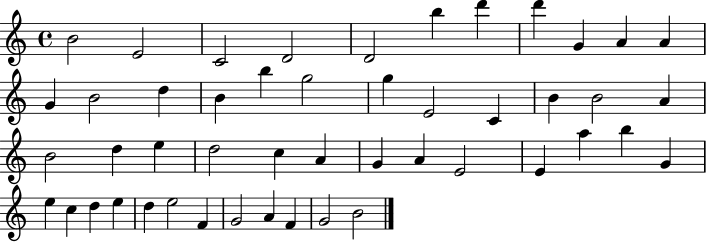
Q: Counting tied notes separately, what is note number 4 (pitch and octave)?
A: D4